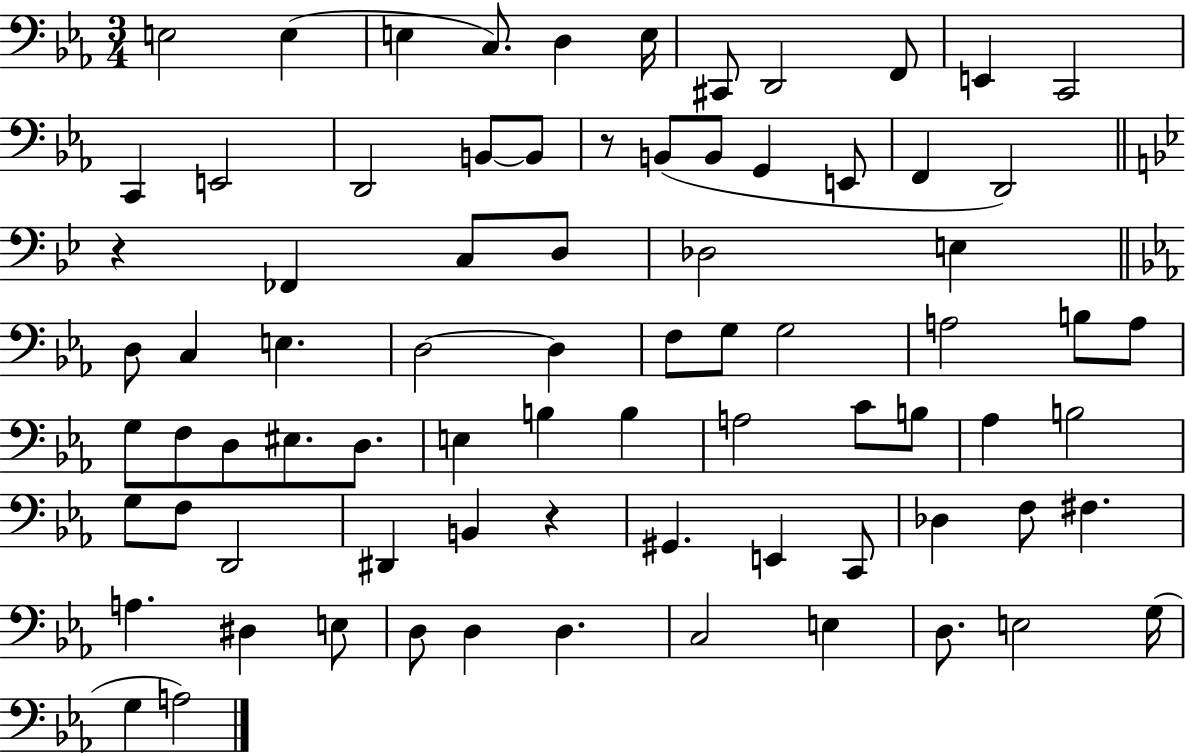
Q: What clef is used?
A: bass